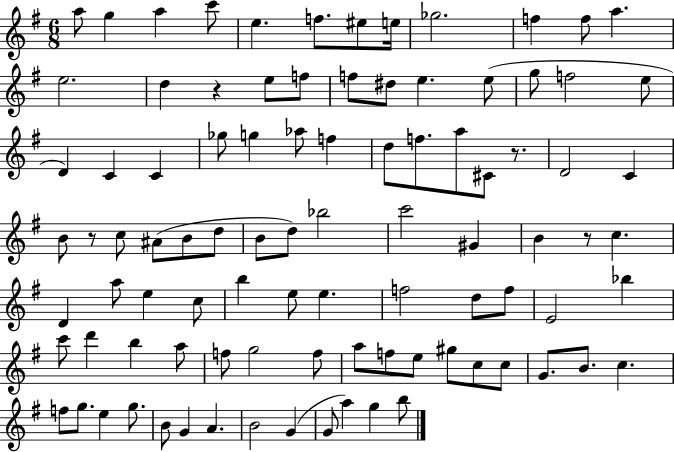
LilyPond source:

{
  \clef treble
  \numericTimeSignature
  \time 6/8
  \key g \major
  a''8 g''4 a''4 c'''8 | e''4. f''8. eis''8 e''16 | ges''2. | f''4 f''8 a''4. | \break e''2. | d''4 r4 e''8 f''8 | f''8 dis''8 e''4. e''8( | g''8 f''2 e''8 | \break d'4) c'4 c'4 | ges''8 g''4 aes''8 f''4 | d''8 f''8. a''8 cis'8 r8. | d'2 c'4 | \break b'8 r8 c''8 ais'8( b'8 d''8 | b'8 d''8) bes''2 | c'''2 gis'4 | b'4 r8 c''4. | \break d'4 a''8 e''4 c''8 | b''4 e''8 e''4. | f''2 d''8 f''8 | e'2 bes''4 | \break c'''8 d'''4 b''4 a''8 | f''8 g''2 f''8 | a''8 f''8 e''8 gis''8 c''8 c''8 | g'8. b'8. c''4. | \break f''8 g''8. e''4 g''8. | b'8 g'4 a'4. | b'2 g'4( | g'8 a''4) g''4 b''8 | \break \bar "|."
}